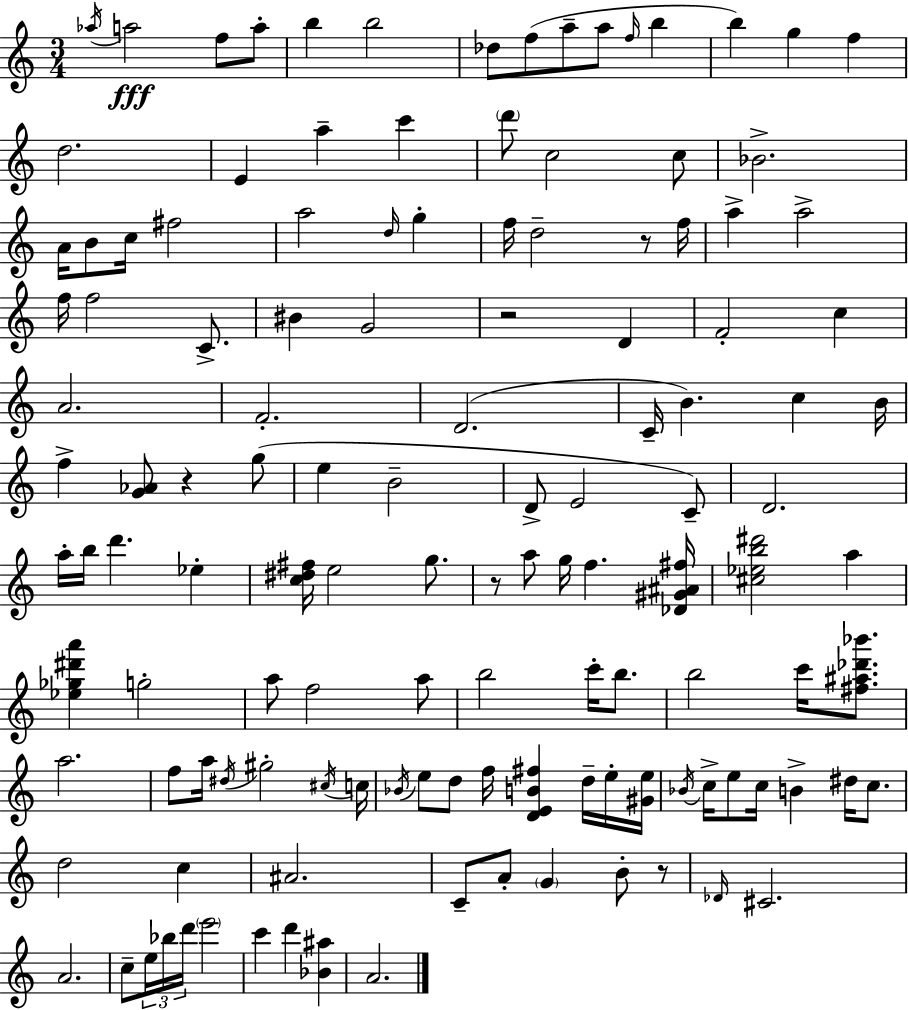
X:1
T:
M:3/4
L:1/8
K:C
{/_a/2} !fff!=a4 f .=a | b2 b4 | _d (f !tenuto!a a {f/2} b2 | b2) g2 f2 |
d6 | E2 !tenuto!a2 c'2 | d' c4 c | !accent!_B6 |
A/2 B c/2 ^f4 | a4 {d/2} .g2 | f/2 !tenuto!d4 z f/2 | !accent!a2 !accent!a4 |
f/2 f4 !accent!C3/2 | ^B2 G4 | z4 D2 | .F4 c2 |
A6 | .F6 | (D6 | !tenuto!C/2 B3) c2 B/2 |
!accent!f2 [G_A] z2 (g | e2 !tenuto!B4 | !accent!D E4 !tenuto!C) | D6 |
.a/2 b/2 d'3 ._e2 | [c^d^f]/2 e4 g3/2 | z a g/2 f3 [_D^G^A^f]/2 | [^c_eb^d']4 a2 |
[_e_g^d'a']2 .=g4 | a f4 a | b4 .c'/2 b3/2 | b4 c'/2 [^f^a_d'_b']3/2 |
a6 | f a/2 {/^d/2} .^g4 {/^c/2} =c/2 | {/_B/2} e d f/2 [DE=B^f]2 !tenuto!d/2 .e/2 [^Ge]/2 | {/_B/2} !accent!c/2 e c/2 !accent!=B2 ^d/2 c3/2 |
d4 c2 | ^A6 | !tenuto!C .A G2 .B z | {_D/2} ^C6 |
A6 | !tenuto!c (3e/2 _b/2 d'/2 e'4 | c'2 d'2 [_B^a]2 | A6 |]